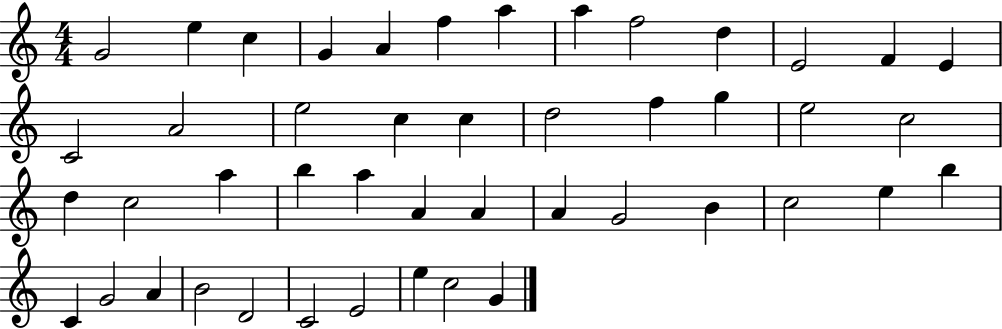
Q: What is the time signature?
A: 4/4